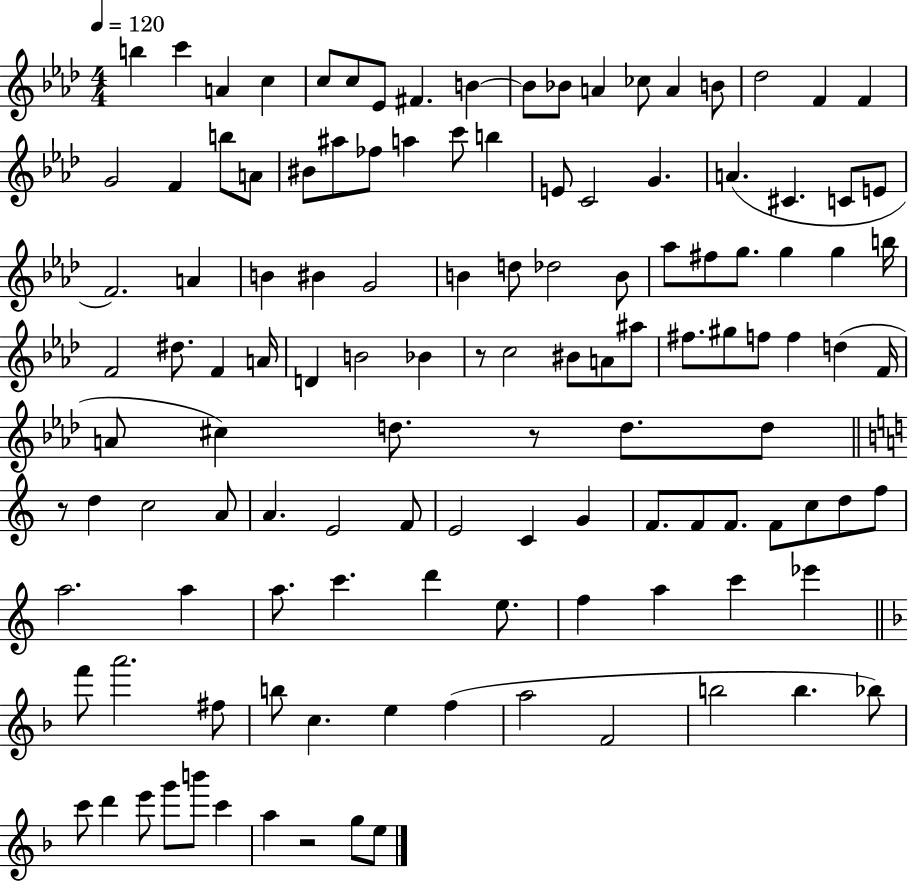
X:1
T:
M:4/4
L:1/8
Q:1/4=120
K:Ab
=b2 c'2 =A2 c2 | c c E ^F3 =B2- | =B _B =A2 _c =A2 =B | d4 F2 F2 |
G4 F2 =b =A | ^B ^a _f =a2 c' =b2 | =E C4 G3 | (=A3 ^C3 =C =E |
F6) =A2 | =B2 ^B2 G4 | =B2 =d _d4 =B | a ^f g3/2 g2 g2 =b/2 |
F4 ^d3/2 F2 =A/2 | =D2 =B4 _B2 | z c4 ^B =A ^a | ^f3/2 ^g =f =f2 (=d2 =F/2 |
=A ^c2) =d3/2 z =d3/2 =d ||
K:C
z d2 c4 A | A3 E4 F | E4 C2 G2 | F3/2 F F3/2 F c d f |
a6 a2 | a3/2 c'3 d'2 e3/2 | f2 a2 c'2 _e'2 ||
K:F
f' a'6 ^f | =b c3 e2 (f2 | a4 F4 | =b4 =b3 _b) |
c' d'2 e' g' =b' c'2 | a2 z4 g e |]